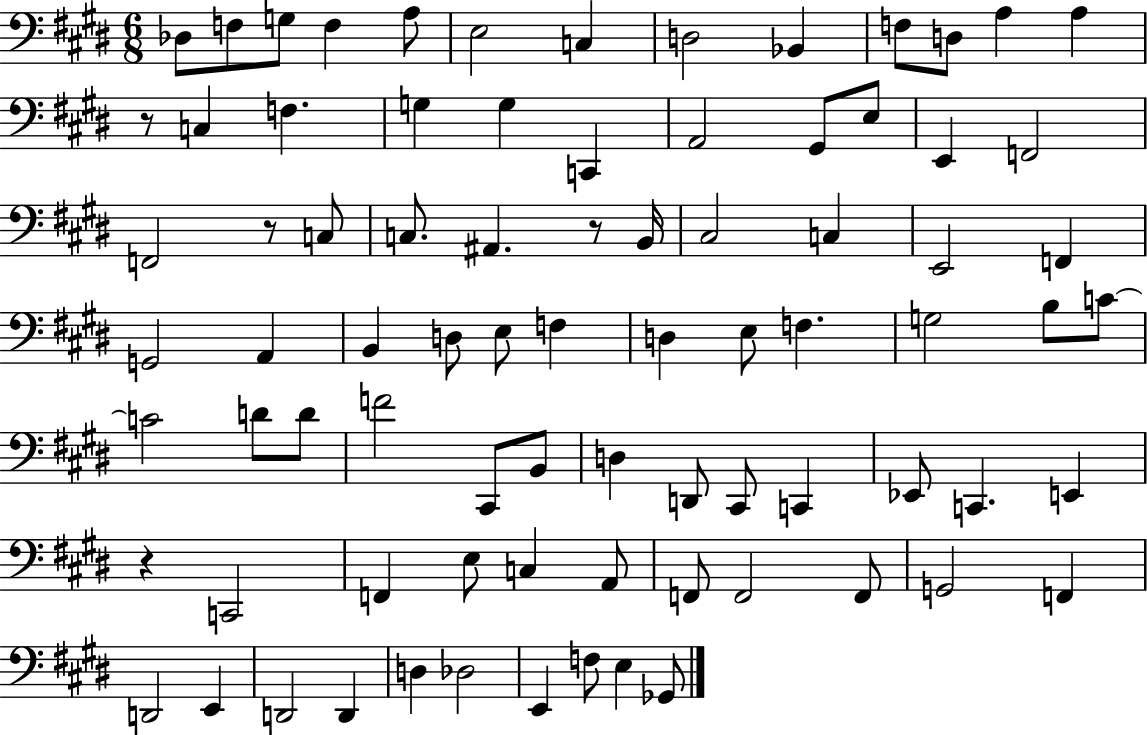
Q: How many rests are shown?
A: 4